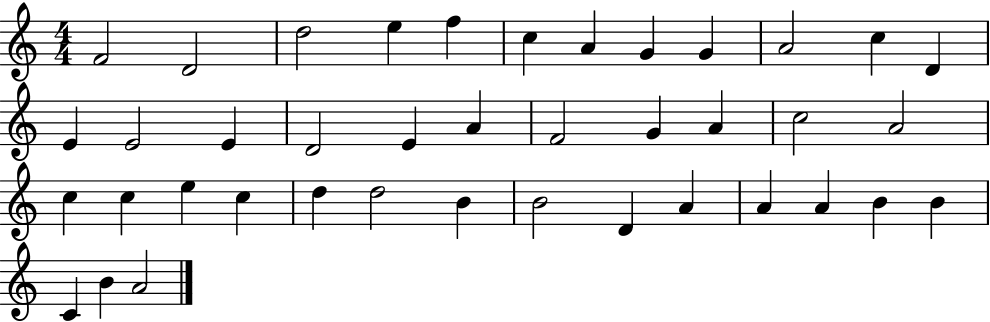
X:1
T:
M:4/4
L:1/8
K:C
F4 D4 | d4 e2 f2 | c2 A2 G2 G2 | A4 c2 D2 |
E2 E4 E2 | D4 E2 A2 | F4 G2 A2 | c4 A4 |
c2 c2 e2 c2 | d2 d4 B2 | B4 D2 A2 | A2 A2 B2 B2 |
C2 B2 A4 |]